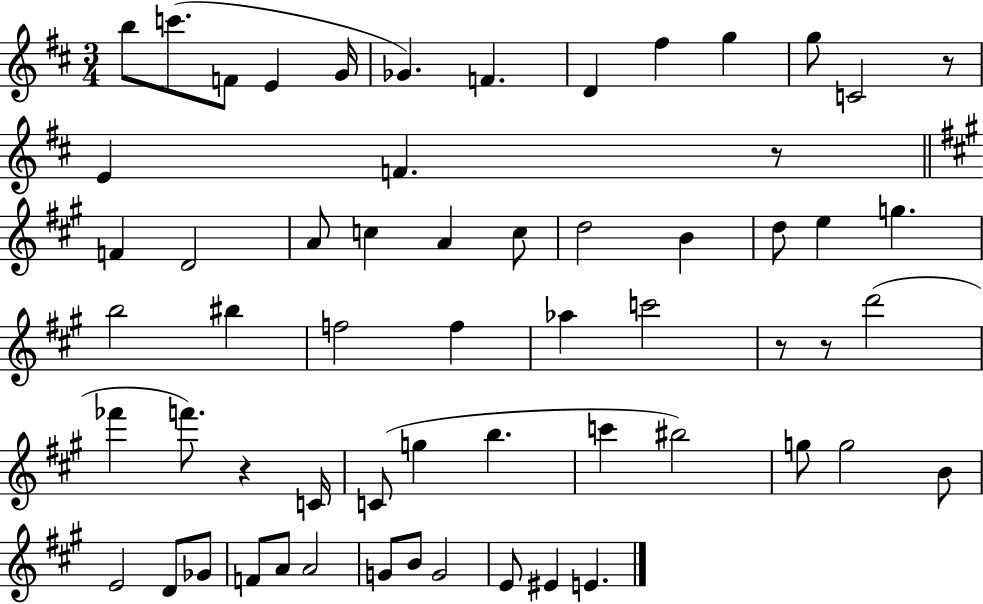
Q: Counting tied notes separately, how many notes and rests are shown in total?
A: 60